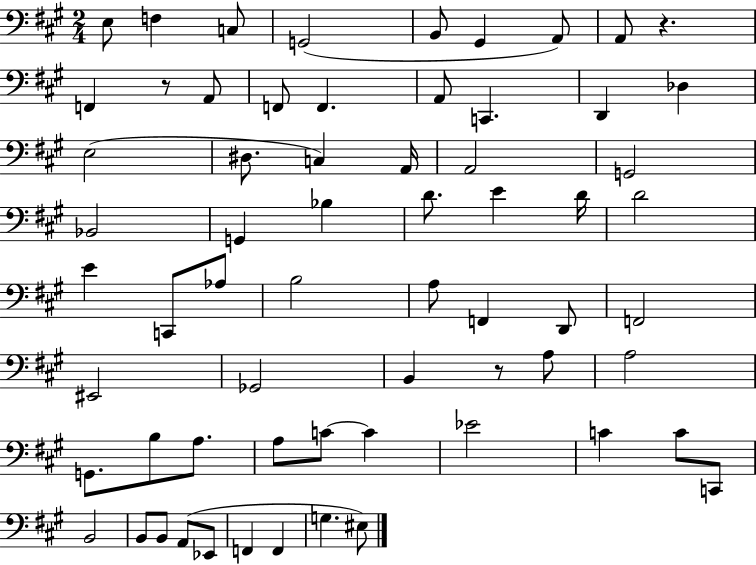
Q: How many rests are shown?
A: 3